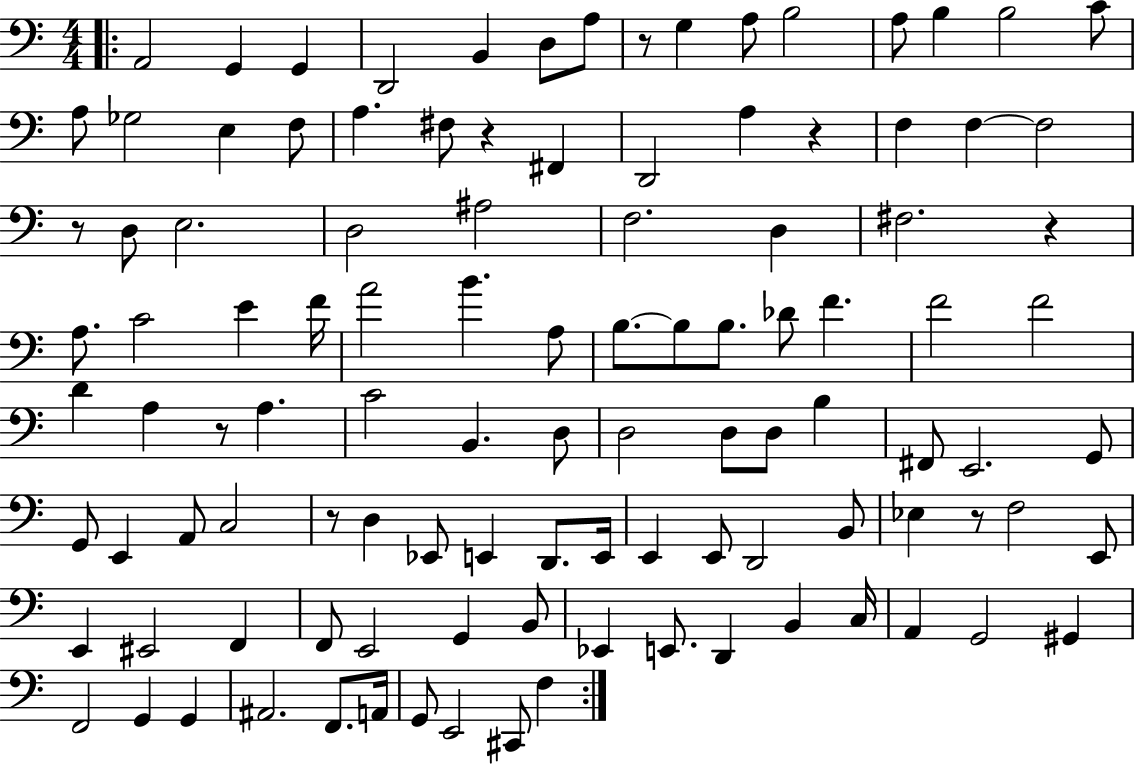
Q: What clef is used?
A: bass